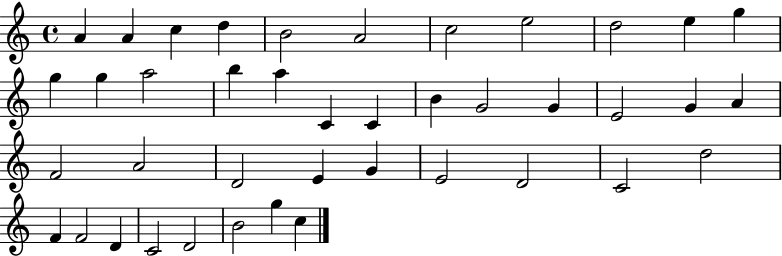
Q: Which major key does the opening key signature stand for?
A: C major